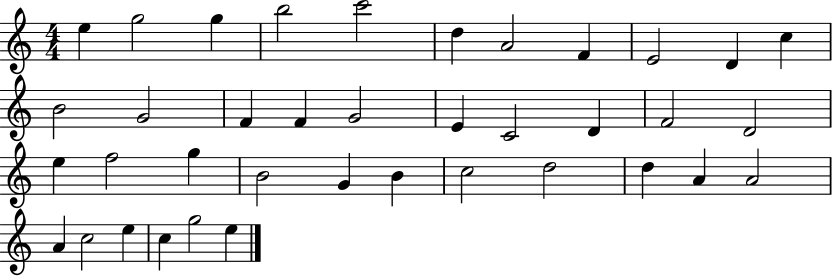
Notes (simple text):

E5/q G5/h G5/q B5/h C6/h D5/q A4/h F4/q E4/h D4/q C5/q B4/h G4/h F4/q F4/q G4/h E4/q C4/h D4/q F4/h D4/h E5/q F5/h G5/q B4/h G4/q B4/q C5/h D5/h D5/q A4/q A4/h A4/q C5/h E5/q C5/q G5/h E5/q